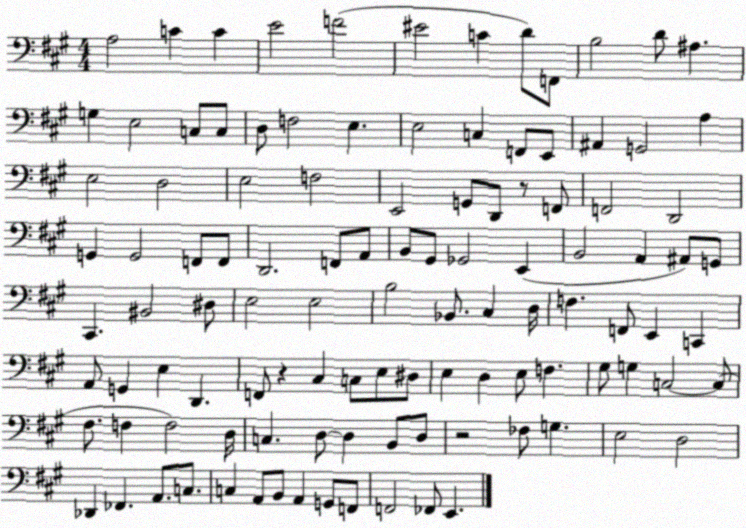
X:1
T:
M:4/4
L:1/8
K:A clef=bass
A,4 =C2 =C2 | E4 (=F4 | ^E4 =C2 D) =F,, | B,4 D ^A,3 |
=G,2 E,4 =C, =C, | D, =F,4 E,3 | E,4 =C,2 =F,, E,, | ^A,,2 =G,,4 =A,2 |
E,4 D,4 | E,4 =F,4 | E,,4 =G,, D,, z =F,, | =F,,4 D,,4 |
=G,,2 =G,,4 =F,, =F,, | D,,6 =F,, A,, | B,, G,, _G,,4 (E,,2 | B,,4 A,,2 ^A,,) =G,, |
C,,3 ^B,,4 ^D, | E,4 E,4 | B,4 _B,,3/2 C,2 D,/2 | =F,3 =F,, E,,2 =C,,2 |
A,, =G,,2 E,2 D,,3 | =F,, z2 C,2 =C, E, ^D, | E,2 D,2 E, =F,3 | G, =G,2 =C,4- (=C, |
F,3/2 =F,2 =F,4) D,/2 | =C,3 D,- D,2 B,, D, | z4 _F, =G,3 | E,4 D,4 |
_D,,2 _F,,3 A,,3/2 =C,3/2 | =C,2 A,, B,, A,,2 =G,, =F,, | =F,,4 _F,, E,,3 |]